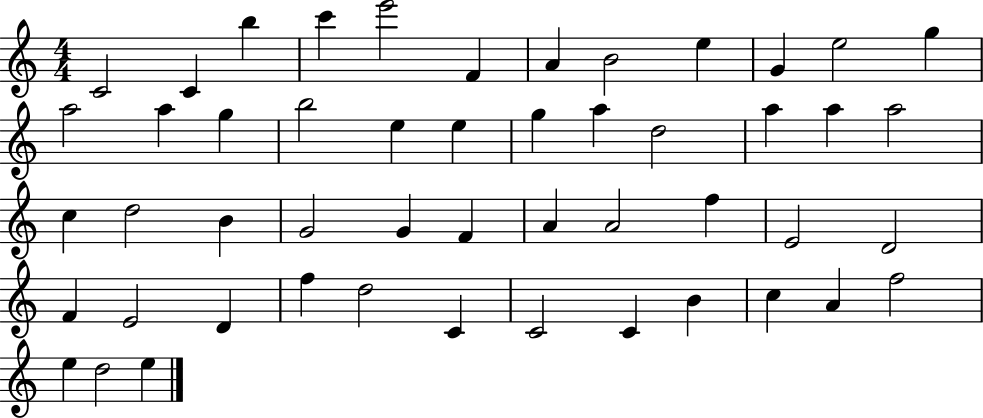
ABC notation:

X:1
T:
M:4/4
L:1/8
K:C
C4 C2 b2 | c'2 e'4 F2 | A2 B4 e2 | G2 e4 g2 |
a4 a2 g2 | b4 e2 e2 | g2 a2 d4 | a2 a2 a4 |
c2 d4 B2 | G4 G2 F2 | A2 A4 f2 | E4 D4 |
F2 E4 D2 | f2 d4 C2 | C4 C2 B2 | c2 A2 f4 |
e2 d4 e2 |]